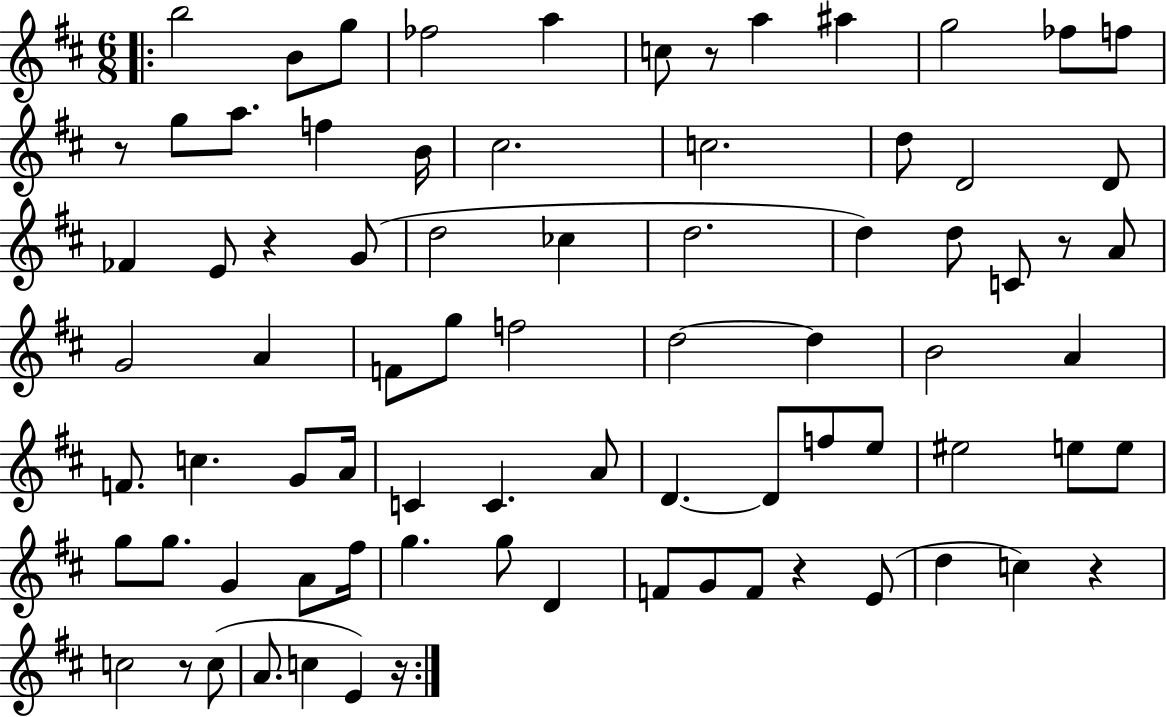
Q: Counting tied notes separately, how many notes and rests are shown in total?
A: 80